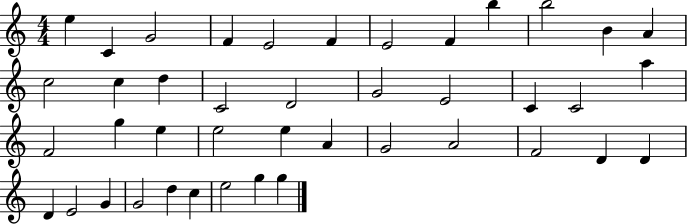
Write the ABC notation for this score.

X:1
T:
M:4/4
L:1/8
K:C
e2 C2 G4 | F2 E4 F2 | E4 F2 b2 | b4 B2 A2 |
c4 c2 d2 | C4 D4 | G4 E4 | C2 C4 a2 |
F4 g2 e2 | e4 e2 A2 | G4 A4 | F4 D2 D2 |
D2 E4 G2 | G4 d2 c2 | e4 g2 g2 |]